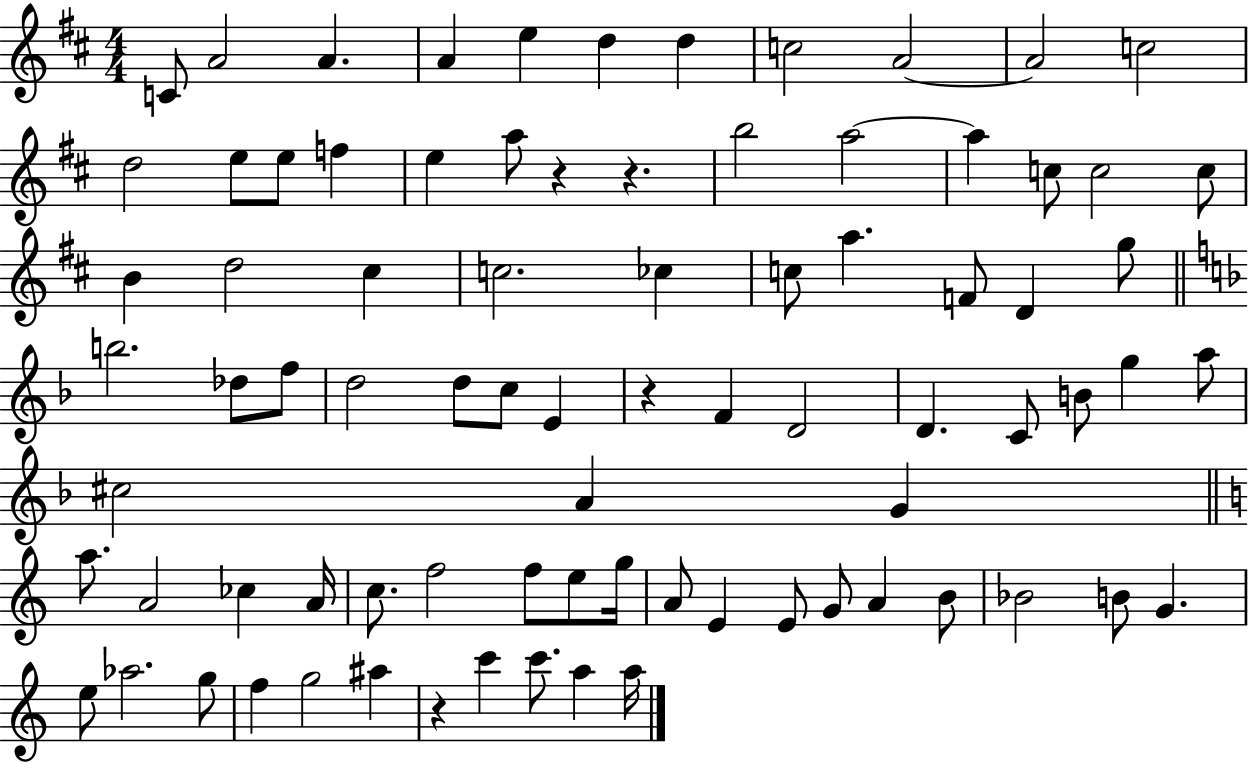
X:1
T:
M:4/4
L:1/8
K:D
=C A4 A3 | A2 e2 d2 d2 | =c4 A4- | A4 =c4 |
d4 e e =f2 | e2 a z2 z3 | b4 a4- | a2 =c =c4 =c |
B2 d4 c2 | =c6 _c2 | =c a3 =F D2 g ||
K:F
=b6 _d f | d4 d c E2 | z2 F2 D4 | D3 C =B g2 a |
^c4 A2 G2 ||
K:Am
a3/2 A4 _c2 A/2 | c3/2 f4 f e g/2 | A E2 E G A2 B | _B4 =B G3 |
e _a6 g | f2 g4 ^a2 | z2 c'2 c'3/2 a2 a/2 |]